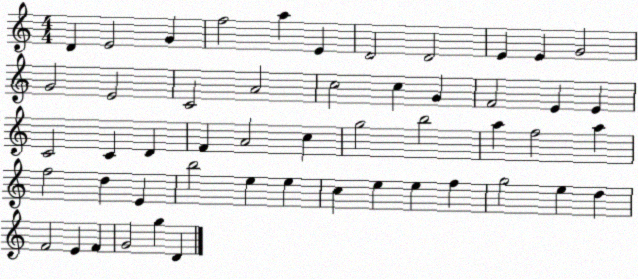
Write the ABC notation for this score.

X:1
T:
M:4/4
L:1/8
K:C
D2 E4 G2 | f4 a2 E2 | D4 D4 | E2 E2 G4 |
G4 E4 | C4 A4 | c4 c2 G2 | F4 E2 E2 |
C4 C2 D2 | F2 A4 c2 | g4 b4 | a2 f4 a2 |
f4 d2 E2 | b4 e2 e2 | c2 e2 e2 f2 | g4 e2 d2 |
F4 E2 F2 | G4 g2 D2 |]